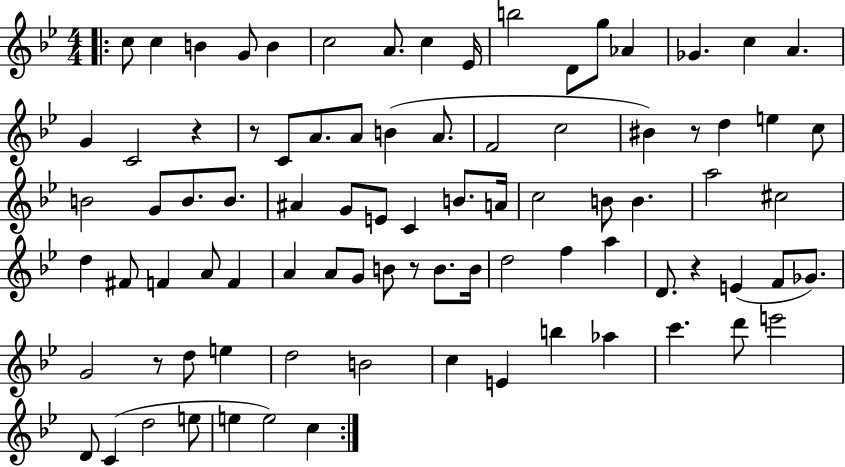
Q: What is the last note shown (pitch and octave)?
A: C5